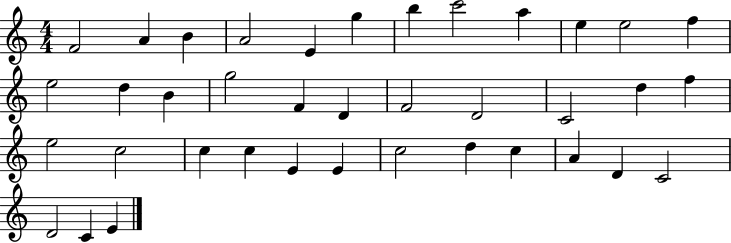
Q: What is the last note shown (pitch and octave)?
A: E4